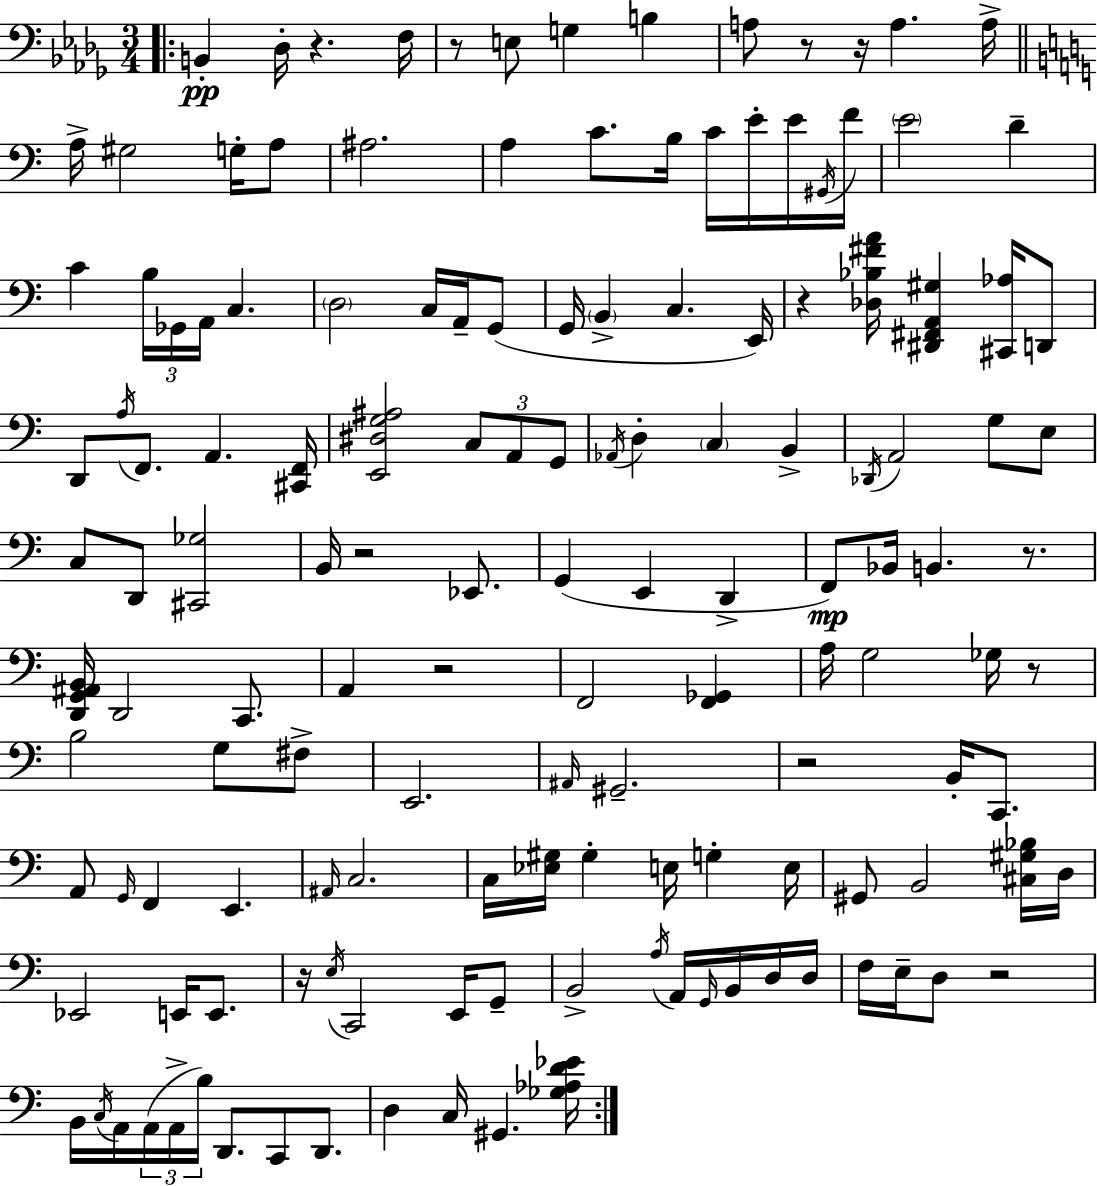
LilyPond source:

{
  \clef bass
  \numericTimeSignature
  \time 3/4
  \key bes \minor
  \repeat volta 2 { \bar ".|:" b,4-.\pp des16-. r4. f16 | r8 e8 g4 b4 | a8 r8 r16 a4. a16-> | \bar "||" \break \key a \minor a16-> gis2 g16-. a8 | ais2. | a4 c'8. b16 c'16 e'16-. e'16 \acciaccatura { gis,16 } f'16 | \parenthesize e'2 d'4-- | \break c'4 \tuplet 3/2 { b16 ges,16 a,16 } c4. | \parenthesize d2 c16 a,16-- g,8( | g,16 \parenthesize b,4-> c4. e,16) | r4 <des bes fis' a'>16 <dis, fis, a, gis>4 <cis, aes>16 d,8 | \break d,8 \acciaccatura { a16 } f,8. a,4. <cis, f,>16 | <e, dis g ais>2 \tuplet 3/2 { c8 a,8 g,8 } | \acciaccatura { aes,16 } d4-. \parenthesize c4 b,4-> | \acciaccatura { des,16 } a,2 g8 e8 | \break c8 d,8 <cis, ges>2 | b,16 r2 ees,8. | g,4( e,4 d,4-> | f,8\mp) bes,16 b,4. r8. | \break <d, g, ais, b,>16 d,2 c,8. | a,4 r2 | f,2 <f, ges,>4 | a16 g2 ges16 r8 | \break b2 g8 fis8-> | e,2. | \grace { ais,16 } gis,2.-- | r2 b,16-. c,8. | \break a,8 \grace { g,16 } f,4 e,4. | \grace { ais,16 } c2. | c16 <ees gis>16 gis4-. e16 g4-. e16 | gis,8 b,2 <cis gis bes>16 d16 | \break ees,2 e,16 e,8. | r16 \acciaccatura { e16 } c,2 e,16 g,8-- | b,2-> \acciaccatura { a16 } a,16 \grace { g,16 } b,16 d16 d16 | f16 e16-- d8 r2 | \break b,16 \acciaccatura { c16 } a,16 \tuplet 3/2 { a,16( a,16-> b16) } d,8. c,8 d,8. | d4 c16 gis,4. <ges aes d' ees'>16 | }
}